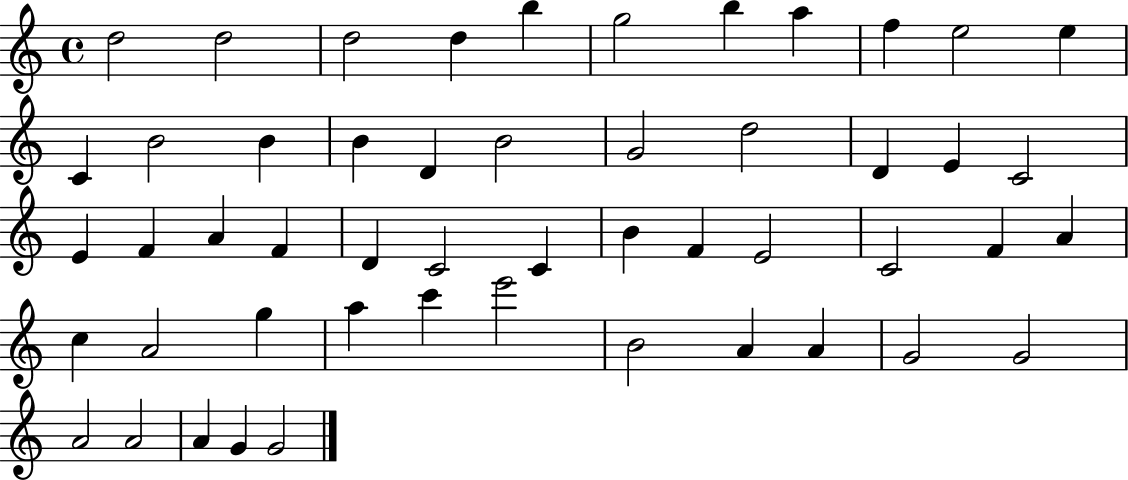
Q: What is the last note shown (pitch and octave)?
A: G4